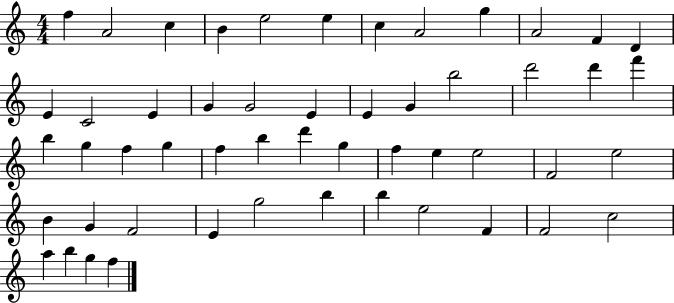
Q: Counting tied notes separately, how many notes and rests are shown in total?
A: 52